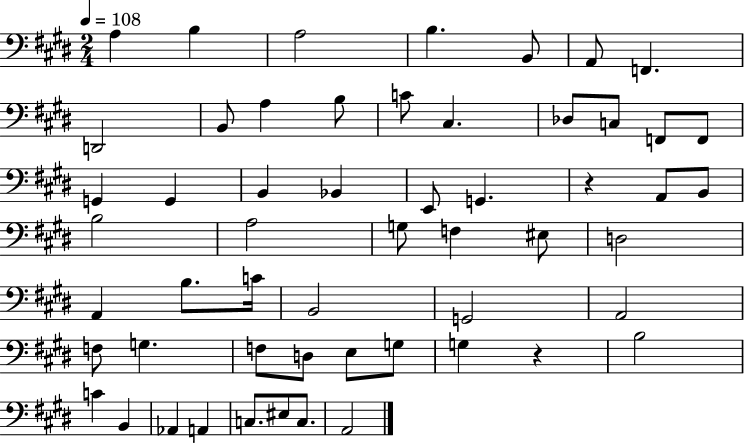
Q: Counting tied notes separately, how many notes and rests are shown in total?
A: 55